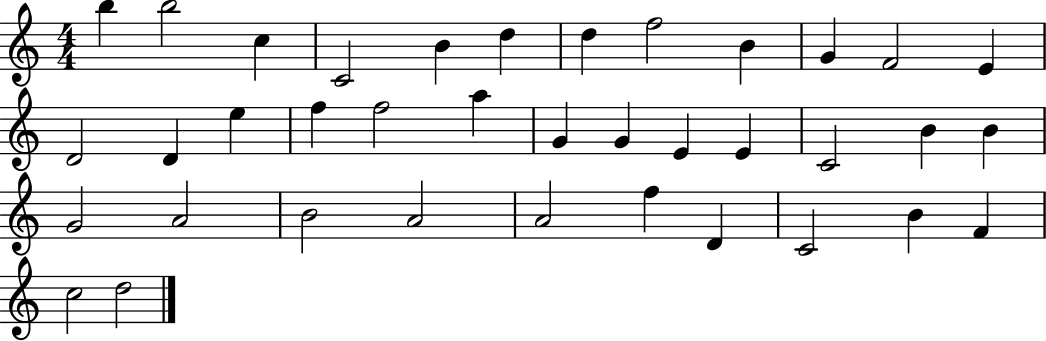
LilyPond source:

{
  \clef treble
  \numericTimeSignature
  \time 4/4
  \key c \major
  b''4 b''2 c''4 | c'2 b'4 d''4 | d''4 f''2 b'4 | g'4 f'2 e'4 | \break d'2 d'4 e''4 | f''4 f''2 a''4 | g'4 g'4 e'4 e'4 | c'2 b'4 b'4 | \break g'2 a'2 | b'2 a'2 | a'2 f''4 d'4 | c'2 b'4 f'4 | \break c''2 d''2 | \bar "|."
}